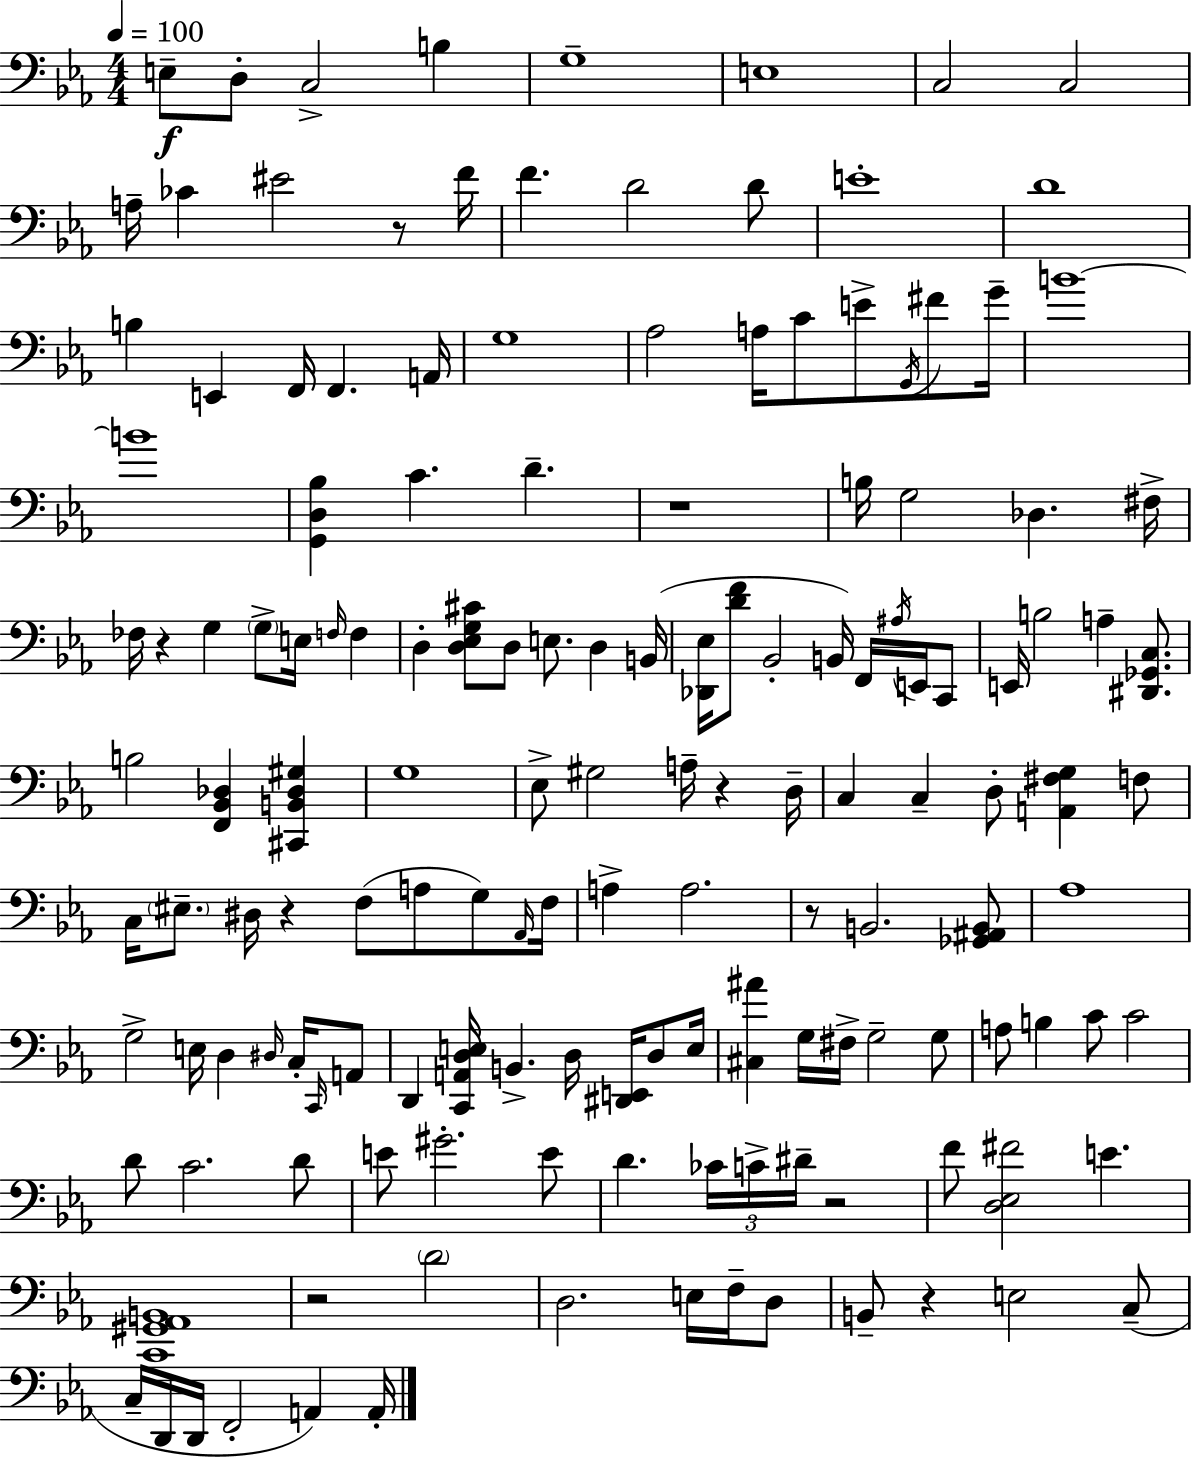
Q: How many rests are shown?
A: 9